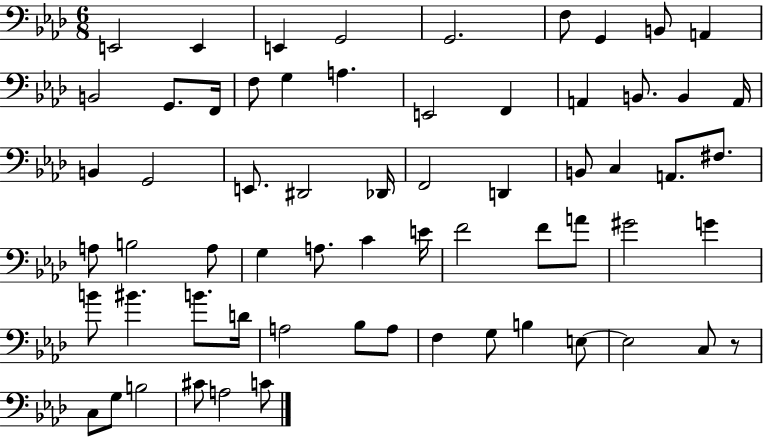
{
  \clef bass
  \numericTimeSignature
  \time 6/8
  \key aes \major
  e,2 e,4 | e,4 g,2 | g,2. | f8 g,4 b,8 a,4 | \break b,2 g,8. f,16 | f8 g4 a4. | e,2 f,4 | a,4 b,8. b,4 a,16 | \break b,4 g,2 | e,8. dis,2 des,16 | f,2 d,4 | b,8 c4 a,8. fis8. | \break a8 b2 a8 | g4 a8. c'4 e'16 | f'2 f'8 a'8 | gis'2 g'4 | \break b'8 bis'4. b'8. d'16 | a2 bes8 a8 | f4 g8 b4 e8~ | e2 c8 r8 | \break c8 g8 b2 | cis'8 a2 c'8 | \bar "|."
}